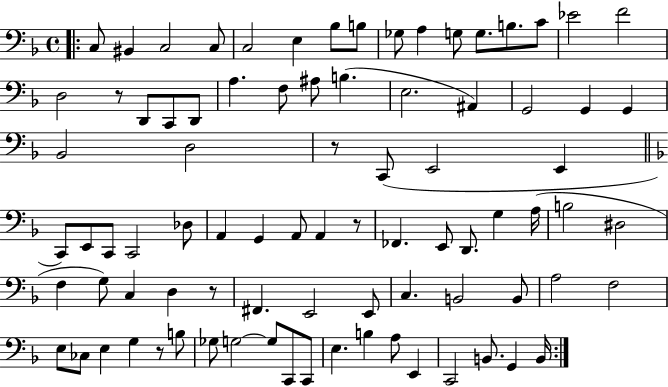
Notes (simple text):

C3/e B#2/q C3/h C3/e C3/h E3/q Bb3/e B3/e Gb3/e A3/q G3/e G3/e. B3/e. C4/e Eb4/h F4/h D3/h R/e D2/e C2/e D2/e A3/q. F3/e A#3/e B3/q. E3/h. A#2/q G2/h G2/q G2/q Bb2/h D3/h R/e C2/e E2/h E2/q C2/e E2/e C2/e C2/h Db3/e A2/q G2/q A2/e A2/q R/e Fb2/q. E2/e D2/e. G3/q A3/s B3/h D#3/h F3/q G3/e C3/q D3/q R/e F#2/q. E2/h E2/e C3/q. B2/h B2/e A3/h F3/h E3/e Cb3/e E3/q G3/q R/e B3/e Gb3/e G3/h G3/e C2/e C2/e E3/q. B3/q A3/e E2/q C2/h B2/e. G2/q B2/s